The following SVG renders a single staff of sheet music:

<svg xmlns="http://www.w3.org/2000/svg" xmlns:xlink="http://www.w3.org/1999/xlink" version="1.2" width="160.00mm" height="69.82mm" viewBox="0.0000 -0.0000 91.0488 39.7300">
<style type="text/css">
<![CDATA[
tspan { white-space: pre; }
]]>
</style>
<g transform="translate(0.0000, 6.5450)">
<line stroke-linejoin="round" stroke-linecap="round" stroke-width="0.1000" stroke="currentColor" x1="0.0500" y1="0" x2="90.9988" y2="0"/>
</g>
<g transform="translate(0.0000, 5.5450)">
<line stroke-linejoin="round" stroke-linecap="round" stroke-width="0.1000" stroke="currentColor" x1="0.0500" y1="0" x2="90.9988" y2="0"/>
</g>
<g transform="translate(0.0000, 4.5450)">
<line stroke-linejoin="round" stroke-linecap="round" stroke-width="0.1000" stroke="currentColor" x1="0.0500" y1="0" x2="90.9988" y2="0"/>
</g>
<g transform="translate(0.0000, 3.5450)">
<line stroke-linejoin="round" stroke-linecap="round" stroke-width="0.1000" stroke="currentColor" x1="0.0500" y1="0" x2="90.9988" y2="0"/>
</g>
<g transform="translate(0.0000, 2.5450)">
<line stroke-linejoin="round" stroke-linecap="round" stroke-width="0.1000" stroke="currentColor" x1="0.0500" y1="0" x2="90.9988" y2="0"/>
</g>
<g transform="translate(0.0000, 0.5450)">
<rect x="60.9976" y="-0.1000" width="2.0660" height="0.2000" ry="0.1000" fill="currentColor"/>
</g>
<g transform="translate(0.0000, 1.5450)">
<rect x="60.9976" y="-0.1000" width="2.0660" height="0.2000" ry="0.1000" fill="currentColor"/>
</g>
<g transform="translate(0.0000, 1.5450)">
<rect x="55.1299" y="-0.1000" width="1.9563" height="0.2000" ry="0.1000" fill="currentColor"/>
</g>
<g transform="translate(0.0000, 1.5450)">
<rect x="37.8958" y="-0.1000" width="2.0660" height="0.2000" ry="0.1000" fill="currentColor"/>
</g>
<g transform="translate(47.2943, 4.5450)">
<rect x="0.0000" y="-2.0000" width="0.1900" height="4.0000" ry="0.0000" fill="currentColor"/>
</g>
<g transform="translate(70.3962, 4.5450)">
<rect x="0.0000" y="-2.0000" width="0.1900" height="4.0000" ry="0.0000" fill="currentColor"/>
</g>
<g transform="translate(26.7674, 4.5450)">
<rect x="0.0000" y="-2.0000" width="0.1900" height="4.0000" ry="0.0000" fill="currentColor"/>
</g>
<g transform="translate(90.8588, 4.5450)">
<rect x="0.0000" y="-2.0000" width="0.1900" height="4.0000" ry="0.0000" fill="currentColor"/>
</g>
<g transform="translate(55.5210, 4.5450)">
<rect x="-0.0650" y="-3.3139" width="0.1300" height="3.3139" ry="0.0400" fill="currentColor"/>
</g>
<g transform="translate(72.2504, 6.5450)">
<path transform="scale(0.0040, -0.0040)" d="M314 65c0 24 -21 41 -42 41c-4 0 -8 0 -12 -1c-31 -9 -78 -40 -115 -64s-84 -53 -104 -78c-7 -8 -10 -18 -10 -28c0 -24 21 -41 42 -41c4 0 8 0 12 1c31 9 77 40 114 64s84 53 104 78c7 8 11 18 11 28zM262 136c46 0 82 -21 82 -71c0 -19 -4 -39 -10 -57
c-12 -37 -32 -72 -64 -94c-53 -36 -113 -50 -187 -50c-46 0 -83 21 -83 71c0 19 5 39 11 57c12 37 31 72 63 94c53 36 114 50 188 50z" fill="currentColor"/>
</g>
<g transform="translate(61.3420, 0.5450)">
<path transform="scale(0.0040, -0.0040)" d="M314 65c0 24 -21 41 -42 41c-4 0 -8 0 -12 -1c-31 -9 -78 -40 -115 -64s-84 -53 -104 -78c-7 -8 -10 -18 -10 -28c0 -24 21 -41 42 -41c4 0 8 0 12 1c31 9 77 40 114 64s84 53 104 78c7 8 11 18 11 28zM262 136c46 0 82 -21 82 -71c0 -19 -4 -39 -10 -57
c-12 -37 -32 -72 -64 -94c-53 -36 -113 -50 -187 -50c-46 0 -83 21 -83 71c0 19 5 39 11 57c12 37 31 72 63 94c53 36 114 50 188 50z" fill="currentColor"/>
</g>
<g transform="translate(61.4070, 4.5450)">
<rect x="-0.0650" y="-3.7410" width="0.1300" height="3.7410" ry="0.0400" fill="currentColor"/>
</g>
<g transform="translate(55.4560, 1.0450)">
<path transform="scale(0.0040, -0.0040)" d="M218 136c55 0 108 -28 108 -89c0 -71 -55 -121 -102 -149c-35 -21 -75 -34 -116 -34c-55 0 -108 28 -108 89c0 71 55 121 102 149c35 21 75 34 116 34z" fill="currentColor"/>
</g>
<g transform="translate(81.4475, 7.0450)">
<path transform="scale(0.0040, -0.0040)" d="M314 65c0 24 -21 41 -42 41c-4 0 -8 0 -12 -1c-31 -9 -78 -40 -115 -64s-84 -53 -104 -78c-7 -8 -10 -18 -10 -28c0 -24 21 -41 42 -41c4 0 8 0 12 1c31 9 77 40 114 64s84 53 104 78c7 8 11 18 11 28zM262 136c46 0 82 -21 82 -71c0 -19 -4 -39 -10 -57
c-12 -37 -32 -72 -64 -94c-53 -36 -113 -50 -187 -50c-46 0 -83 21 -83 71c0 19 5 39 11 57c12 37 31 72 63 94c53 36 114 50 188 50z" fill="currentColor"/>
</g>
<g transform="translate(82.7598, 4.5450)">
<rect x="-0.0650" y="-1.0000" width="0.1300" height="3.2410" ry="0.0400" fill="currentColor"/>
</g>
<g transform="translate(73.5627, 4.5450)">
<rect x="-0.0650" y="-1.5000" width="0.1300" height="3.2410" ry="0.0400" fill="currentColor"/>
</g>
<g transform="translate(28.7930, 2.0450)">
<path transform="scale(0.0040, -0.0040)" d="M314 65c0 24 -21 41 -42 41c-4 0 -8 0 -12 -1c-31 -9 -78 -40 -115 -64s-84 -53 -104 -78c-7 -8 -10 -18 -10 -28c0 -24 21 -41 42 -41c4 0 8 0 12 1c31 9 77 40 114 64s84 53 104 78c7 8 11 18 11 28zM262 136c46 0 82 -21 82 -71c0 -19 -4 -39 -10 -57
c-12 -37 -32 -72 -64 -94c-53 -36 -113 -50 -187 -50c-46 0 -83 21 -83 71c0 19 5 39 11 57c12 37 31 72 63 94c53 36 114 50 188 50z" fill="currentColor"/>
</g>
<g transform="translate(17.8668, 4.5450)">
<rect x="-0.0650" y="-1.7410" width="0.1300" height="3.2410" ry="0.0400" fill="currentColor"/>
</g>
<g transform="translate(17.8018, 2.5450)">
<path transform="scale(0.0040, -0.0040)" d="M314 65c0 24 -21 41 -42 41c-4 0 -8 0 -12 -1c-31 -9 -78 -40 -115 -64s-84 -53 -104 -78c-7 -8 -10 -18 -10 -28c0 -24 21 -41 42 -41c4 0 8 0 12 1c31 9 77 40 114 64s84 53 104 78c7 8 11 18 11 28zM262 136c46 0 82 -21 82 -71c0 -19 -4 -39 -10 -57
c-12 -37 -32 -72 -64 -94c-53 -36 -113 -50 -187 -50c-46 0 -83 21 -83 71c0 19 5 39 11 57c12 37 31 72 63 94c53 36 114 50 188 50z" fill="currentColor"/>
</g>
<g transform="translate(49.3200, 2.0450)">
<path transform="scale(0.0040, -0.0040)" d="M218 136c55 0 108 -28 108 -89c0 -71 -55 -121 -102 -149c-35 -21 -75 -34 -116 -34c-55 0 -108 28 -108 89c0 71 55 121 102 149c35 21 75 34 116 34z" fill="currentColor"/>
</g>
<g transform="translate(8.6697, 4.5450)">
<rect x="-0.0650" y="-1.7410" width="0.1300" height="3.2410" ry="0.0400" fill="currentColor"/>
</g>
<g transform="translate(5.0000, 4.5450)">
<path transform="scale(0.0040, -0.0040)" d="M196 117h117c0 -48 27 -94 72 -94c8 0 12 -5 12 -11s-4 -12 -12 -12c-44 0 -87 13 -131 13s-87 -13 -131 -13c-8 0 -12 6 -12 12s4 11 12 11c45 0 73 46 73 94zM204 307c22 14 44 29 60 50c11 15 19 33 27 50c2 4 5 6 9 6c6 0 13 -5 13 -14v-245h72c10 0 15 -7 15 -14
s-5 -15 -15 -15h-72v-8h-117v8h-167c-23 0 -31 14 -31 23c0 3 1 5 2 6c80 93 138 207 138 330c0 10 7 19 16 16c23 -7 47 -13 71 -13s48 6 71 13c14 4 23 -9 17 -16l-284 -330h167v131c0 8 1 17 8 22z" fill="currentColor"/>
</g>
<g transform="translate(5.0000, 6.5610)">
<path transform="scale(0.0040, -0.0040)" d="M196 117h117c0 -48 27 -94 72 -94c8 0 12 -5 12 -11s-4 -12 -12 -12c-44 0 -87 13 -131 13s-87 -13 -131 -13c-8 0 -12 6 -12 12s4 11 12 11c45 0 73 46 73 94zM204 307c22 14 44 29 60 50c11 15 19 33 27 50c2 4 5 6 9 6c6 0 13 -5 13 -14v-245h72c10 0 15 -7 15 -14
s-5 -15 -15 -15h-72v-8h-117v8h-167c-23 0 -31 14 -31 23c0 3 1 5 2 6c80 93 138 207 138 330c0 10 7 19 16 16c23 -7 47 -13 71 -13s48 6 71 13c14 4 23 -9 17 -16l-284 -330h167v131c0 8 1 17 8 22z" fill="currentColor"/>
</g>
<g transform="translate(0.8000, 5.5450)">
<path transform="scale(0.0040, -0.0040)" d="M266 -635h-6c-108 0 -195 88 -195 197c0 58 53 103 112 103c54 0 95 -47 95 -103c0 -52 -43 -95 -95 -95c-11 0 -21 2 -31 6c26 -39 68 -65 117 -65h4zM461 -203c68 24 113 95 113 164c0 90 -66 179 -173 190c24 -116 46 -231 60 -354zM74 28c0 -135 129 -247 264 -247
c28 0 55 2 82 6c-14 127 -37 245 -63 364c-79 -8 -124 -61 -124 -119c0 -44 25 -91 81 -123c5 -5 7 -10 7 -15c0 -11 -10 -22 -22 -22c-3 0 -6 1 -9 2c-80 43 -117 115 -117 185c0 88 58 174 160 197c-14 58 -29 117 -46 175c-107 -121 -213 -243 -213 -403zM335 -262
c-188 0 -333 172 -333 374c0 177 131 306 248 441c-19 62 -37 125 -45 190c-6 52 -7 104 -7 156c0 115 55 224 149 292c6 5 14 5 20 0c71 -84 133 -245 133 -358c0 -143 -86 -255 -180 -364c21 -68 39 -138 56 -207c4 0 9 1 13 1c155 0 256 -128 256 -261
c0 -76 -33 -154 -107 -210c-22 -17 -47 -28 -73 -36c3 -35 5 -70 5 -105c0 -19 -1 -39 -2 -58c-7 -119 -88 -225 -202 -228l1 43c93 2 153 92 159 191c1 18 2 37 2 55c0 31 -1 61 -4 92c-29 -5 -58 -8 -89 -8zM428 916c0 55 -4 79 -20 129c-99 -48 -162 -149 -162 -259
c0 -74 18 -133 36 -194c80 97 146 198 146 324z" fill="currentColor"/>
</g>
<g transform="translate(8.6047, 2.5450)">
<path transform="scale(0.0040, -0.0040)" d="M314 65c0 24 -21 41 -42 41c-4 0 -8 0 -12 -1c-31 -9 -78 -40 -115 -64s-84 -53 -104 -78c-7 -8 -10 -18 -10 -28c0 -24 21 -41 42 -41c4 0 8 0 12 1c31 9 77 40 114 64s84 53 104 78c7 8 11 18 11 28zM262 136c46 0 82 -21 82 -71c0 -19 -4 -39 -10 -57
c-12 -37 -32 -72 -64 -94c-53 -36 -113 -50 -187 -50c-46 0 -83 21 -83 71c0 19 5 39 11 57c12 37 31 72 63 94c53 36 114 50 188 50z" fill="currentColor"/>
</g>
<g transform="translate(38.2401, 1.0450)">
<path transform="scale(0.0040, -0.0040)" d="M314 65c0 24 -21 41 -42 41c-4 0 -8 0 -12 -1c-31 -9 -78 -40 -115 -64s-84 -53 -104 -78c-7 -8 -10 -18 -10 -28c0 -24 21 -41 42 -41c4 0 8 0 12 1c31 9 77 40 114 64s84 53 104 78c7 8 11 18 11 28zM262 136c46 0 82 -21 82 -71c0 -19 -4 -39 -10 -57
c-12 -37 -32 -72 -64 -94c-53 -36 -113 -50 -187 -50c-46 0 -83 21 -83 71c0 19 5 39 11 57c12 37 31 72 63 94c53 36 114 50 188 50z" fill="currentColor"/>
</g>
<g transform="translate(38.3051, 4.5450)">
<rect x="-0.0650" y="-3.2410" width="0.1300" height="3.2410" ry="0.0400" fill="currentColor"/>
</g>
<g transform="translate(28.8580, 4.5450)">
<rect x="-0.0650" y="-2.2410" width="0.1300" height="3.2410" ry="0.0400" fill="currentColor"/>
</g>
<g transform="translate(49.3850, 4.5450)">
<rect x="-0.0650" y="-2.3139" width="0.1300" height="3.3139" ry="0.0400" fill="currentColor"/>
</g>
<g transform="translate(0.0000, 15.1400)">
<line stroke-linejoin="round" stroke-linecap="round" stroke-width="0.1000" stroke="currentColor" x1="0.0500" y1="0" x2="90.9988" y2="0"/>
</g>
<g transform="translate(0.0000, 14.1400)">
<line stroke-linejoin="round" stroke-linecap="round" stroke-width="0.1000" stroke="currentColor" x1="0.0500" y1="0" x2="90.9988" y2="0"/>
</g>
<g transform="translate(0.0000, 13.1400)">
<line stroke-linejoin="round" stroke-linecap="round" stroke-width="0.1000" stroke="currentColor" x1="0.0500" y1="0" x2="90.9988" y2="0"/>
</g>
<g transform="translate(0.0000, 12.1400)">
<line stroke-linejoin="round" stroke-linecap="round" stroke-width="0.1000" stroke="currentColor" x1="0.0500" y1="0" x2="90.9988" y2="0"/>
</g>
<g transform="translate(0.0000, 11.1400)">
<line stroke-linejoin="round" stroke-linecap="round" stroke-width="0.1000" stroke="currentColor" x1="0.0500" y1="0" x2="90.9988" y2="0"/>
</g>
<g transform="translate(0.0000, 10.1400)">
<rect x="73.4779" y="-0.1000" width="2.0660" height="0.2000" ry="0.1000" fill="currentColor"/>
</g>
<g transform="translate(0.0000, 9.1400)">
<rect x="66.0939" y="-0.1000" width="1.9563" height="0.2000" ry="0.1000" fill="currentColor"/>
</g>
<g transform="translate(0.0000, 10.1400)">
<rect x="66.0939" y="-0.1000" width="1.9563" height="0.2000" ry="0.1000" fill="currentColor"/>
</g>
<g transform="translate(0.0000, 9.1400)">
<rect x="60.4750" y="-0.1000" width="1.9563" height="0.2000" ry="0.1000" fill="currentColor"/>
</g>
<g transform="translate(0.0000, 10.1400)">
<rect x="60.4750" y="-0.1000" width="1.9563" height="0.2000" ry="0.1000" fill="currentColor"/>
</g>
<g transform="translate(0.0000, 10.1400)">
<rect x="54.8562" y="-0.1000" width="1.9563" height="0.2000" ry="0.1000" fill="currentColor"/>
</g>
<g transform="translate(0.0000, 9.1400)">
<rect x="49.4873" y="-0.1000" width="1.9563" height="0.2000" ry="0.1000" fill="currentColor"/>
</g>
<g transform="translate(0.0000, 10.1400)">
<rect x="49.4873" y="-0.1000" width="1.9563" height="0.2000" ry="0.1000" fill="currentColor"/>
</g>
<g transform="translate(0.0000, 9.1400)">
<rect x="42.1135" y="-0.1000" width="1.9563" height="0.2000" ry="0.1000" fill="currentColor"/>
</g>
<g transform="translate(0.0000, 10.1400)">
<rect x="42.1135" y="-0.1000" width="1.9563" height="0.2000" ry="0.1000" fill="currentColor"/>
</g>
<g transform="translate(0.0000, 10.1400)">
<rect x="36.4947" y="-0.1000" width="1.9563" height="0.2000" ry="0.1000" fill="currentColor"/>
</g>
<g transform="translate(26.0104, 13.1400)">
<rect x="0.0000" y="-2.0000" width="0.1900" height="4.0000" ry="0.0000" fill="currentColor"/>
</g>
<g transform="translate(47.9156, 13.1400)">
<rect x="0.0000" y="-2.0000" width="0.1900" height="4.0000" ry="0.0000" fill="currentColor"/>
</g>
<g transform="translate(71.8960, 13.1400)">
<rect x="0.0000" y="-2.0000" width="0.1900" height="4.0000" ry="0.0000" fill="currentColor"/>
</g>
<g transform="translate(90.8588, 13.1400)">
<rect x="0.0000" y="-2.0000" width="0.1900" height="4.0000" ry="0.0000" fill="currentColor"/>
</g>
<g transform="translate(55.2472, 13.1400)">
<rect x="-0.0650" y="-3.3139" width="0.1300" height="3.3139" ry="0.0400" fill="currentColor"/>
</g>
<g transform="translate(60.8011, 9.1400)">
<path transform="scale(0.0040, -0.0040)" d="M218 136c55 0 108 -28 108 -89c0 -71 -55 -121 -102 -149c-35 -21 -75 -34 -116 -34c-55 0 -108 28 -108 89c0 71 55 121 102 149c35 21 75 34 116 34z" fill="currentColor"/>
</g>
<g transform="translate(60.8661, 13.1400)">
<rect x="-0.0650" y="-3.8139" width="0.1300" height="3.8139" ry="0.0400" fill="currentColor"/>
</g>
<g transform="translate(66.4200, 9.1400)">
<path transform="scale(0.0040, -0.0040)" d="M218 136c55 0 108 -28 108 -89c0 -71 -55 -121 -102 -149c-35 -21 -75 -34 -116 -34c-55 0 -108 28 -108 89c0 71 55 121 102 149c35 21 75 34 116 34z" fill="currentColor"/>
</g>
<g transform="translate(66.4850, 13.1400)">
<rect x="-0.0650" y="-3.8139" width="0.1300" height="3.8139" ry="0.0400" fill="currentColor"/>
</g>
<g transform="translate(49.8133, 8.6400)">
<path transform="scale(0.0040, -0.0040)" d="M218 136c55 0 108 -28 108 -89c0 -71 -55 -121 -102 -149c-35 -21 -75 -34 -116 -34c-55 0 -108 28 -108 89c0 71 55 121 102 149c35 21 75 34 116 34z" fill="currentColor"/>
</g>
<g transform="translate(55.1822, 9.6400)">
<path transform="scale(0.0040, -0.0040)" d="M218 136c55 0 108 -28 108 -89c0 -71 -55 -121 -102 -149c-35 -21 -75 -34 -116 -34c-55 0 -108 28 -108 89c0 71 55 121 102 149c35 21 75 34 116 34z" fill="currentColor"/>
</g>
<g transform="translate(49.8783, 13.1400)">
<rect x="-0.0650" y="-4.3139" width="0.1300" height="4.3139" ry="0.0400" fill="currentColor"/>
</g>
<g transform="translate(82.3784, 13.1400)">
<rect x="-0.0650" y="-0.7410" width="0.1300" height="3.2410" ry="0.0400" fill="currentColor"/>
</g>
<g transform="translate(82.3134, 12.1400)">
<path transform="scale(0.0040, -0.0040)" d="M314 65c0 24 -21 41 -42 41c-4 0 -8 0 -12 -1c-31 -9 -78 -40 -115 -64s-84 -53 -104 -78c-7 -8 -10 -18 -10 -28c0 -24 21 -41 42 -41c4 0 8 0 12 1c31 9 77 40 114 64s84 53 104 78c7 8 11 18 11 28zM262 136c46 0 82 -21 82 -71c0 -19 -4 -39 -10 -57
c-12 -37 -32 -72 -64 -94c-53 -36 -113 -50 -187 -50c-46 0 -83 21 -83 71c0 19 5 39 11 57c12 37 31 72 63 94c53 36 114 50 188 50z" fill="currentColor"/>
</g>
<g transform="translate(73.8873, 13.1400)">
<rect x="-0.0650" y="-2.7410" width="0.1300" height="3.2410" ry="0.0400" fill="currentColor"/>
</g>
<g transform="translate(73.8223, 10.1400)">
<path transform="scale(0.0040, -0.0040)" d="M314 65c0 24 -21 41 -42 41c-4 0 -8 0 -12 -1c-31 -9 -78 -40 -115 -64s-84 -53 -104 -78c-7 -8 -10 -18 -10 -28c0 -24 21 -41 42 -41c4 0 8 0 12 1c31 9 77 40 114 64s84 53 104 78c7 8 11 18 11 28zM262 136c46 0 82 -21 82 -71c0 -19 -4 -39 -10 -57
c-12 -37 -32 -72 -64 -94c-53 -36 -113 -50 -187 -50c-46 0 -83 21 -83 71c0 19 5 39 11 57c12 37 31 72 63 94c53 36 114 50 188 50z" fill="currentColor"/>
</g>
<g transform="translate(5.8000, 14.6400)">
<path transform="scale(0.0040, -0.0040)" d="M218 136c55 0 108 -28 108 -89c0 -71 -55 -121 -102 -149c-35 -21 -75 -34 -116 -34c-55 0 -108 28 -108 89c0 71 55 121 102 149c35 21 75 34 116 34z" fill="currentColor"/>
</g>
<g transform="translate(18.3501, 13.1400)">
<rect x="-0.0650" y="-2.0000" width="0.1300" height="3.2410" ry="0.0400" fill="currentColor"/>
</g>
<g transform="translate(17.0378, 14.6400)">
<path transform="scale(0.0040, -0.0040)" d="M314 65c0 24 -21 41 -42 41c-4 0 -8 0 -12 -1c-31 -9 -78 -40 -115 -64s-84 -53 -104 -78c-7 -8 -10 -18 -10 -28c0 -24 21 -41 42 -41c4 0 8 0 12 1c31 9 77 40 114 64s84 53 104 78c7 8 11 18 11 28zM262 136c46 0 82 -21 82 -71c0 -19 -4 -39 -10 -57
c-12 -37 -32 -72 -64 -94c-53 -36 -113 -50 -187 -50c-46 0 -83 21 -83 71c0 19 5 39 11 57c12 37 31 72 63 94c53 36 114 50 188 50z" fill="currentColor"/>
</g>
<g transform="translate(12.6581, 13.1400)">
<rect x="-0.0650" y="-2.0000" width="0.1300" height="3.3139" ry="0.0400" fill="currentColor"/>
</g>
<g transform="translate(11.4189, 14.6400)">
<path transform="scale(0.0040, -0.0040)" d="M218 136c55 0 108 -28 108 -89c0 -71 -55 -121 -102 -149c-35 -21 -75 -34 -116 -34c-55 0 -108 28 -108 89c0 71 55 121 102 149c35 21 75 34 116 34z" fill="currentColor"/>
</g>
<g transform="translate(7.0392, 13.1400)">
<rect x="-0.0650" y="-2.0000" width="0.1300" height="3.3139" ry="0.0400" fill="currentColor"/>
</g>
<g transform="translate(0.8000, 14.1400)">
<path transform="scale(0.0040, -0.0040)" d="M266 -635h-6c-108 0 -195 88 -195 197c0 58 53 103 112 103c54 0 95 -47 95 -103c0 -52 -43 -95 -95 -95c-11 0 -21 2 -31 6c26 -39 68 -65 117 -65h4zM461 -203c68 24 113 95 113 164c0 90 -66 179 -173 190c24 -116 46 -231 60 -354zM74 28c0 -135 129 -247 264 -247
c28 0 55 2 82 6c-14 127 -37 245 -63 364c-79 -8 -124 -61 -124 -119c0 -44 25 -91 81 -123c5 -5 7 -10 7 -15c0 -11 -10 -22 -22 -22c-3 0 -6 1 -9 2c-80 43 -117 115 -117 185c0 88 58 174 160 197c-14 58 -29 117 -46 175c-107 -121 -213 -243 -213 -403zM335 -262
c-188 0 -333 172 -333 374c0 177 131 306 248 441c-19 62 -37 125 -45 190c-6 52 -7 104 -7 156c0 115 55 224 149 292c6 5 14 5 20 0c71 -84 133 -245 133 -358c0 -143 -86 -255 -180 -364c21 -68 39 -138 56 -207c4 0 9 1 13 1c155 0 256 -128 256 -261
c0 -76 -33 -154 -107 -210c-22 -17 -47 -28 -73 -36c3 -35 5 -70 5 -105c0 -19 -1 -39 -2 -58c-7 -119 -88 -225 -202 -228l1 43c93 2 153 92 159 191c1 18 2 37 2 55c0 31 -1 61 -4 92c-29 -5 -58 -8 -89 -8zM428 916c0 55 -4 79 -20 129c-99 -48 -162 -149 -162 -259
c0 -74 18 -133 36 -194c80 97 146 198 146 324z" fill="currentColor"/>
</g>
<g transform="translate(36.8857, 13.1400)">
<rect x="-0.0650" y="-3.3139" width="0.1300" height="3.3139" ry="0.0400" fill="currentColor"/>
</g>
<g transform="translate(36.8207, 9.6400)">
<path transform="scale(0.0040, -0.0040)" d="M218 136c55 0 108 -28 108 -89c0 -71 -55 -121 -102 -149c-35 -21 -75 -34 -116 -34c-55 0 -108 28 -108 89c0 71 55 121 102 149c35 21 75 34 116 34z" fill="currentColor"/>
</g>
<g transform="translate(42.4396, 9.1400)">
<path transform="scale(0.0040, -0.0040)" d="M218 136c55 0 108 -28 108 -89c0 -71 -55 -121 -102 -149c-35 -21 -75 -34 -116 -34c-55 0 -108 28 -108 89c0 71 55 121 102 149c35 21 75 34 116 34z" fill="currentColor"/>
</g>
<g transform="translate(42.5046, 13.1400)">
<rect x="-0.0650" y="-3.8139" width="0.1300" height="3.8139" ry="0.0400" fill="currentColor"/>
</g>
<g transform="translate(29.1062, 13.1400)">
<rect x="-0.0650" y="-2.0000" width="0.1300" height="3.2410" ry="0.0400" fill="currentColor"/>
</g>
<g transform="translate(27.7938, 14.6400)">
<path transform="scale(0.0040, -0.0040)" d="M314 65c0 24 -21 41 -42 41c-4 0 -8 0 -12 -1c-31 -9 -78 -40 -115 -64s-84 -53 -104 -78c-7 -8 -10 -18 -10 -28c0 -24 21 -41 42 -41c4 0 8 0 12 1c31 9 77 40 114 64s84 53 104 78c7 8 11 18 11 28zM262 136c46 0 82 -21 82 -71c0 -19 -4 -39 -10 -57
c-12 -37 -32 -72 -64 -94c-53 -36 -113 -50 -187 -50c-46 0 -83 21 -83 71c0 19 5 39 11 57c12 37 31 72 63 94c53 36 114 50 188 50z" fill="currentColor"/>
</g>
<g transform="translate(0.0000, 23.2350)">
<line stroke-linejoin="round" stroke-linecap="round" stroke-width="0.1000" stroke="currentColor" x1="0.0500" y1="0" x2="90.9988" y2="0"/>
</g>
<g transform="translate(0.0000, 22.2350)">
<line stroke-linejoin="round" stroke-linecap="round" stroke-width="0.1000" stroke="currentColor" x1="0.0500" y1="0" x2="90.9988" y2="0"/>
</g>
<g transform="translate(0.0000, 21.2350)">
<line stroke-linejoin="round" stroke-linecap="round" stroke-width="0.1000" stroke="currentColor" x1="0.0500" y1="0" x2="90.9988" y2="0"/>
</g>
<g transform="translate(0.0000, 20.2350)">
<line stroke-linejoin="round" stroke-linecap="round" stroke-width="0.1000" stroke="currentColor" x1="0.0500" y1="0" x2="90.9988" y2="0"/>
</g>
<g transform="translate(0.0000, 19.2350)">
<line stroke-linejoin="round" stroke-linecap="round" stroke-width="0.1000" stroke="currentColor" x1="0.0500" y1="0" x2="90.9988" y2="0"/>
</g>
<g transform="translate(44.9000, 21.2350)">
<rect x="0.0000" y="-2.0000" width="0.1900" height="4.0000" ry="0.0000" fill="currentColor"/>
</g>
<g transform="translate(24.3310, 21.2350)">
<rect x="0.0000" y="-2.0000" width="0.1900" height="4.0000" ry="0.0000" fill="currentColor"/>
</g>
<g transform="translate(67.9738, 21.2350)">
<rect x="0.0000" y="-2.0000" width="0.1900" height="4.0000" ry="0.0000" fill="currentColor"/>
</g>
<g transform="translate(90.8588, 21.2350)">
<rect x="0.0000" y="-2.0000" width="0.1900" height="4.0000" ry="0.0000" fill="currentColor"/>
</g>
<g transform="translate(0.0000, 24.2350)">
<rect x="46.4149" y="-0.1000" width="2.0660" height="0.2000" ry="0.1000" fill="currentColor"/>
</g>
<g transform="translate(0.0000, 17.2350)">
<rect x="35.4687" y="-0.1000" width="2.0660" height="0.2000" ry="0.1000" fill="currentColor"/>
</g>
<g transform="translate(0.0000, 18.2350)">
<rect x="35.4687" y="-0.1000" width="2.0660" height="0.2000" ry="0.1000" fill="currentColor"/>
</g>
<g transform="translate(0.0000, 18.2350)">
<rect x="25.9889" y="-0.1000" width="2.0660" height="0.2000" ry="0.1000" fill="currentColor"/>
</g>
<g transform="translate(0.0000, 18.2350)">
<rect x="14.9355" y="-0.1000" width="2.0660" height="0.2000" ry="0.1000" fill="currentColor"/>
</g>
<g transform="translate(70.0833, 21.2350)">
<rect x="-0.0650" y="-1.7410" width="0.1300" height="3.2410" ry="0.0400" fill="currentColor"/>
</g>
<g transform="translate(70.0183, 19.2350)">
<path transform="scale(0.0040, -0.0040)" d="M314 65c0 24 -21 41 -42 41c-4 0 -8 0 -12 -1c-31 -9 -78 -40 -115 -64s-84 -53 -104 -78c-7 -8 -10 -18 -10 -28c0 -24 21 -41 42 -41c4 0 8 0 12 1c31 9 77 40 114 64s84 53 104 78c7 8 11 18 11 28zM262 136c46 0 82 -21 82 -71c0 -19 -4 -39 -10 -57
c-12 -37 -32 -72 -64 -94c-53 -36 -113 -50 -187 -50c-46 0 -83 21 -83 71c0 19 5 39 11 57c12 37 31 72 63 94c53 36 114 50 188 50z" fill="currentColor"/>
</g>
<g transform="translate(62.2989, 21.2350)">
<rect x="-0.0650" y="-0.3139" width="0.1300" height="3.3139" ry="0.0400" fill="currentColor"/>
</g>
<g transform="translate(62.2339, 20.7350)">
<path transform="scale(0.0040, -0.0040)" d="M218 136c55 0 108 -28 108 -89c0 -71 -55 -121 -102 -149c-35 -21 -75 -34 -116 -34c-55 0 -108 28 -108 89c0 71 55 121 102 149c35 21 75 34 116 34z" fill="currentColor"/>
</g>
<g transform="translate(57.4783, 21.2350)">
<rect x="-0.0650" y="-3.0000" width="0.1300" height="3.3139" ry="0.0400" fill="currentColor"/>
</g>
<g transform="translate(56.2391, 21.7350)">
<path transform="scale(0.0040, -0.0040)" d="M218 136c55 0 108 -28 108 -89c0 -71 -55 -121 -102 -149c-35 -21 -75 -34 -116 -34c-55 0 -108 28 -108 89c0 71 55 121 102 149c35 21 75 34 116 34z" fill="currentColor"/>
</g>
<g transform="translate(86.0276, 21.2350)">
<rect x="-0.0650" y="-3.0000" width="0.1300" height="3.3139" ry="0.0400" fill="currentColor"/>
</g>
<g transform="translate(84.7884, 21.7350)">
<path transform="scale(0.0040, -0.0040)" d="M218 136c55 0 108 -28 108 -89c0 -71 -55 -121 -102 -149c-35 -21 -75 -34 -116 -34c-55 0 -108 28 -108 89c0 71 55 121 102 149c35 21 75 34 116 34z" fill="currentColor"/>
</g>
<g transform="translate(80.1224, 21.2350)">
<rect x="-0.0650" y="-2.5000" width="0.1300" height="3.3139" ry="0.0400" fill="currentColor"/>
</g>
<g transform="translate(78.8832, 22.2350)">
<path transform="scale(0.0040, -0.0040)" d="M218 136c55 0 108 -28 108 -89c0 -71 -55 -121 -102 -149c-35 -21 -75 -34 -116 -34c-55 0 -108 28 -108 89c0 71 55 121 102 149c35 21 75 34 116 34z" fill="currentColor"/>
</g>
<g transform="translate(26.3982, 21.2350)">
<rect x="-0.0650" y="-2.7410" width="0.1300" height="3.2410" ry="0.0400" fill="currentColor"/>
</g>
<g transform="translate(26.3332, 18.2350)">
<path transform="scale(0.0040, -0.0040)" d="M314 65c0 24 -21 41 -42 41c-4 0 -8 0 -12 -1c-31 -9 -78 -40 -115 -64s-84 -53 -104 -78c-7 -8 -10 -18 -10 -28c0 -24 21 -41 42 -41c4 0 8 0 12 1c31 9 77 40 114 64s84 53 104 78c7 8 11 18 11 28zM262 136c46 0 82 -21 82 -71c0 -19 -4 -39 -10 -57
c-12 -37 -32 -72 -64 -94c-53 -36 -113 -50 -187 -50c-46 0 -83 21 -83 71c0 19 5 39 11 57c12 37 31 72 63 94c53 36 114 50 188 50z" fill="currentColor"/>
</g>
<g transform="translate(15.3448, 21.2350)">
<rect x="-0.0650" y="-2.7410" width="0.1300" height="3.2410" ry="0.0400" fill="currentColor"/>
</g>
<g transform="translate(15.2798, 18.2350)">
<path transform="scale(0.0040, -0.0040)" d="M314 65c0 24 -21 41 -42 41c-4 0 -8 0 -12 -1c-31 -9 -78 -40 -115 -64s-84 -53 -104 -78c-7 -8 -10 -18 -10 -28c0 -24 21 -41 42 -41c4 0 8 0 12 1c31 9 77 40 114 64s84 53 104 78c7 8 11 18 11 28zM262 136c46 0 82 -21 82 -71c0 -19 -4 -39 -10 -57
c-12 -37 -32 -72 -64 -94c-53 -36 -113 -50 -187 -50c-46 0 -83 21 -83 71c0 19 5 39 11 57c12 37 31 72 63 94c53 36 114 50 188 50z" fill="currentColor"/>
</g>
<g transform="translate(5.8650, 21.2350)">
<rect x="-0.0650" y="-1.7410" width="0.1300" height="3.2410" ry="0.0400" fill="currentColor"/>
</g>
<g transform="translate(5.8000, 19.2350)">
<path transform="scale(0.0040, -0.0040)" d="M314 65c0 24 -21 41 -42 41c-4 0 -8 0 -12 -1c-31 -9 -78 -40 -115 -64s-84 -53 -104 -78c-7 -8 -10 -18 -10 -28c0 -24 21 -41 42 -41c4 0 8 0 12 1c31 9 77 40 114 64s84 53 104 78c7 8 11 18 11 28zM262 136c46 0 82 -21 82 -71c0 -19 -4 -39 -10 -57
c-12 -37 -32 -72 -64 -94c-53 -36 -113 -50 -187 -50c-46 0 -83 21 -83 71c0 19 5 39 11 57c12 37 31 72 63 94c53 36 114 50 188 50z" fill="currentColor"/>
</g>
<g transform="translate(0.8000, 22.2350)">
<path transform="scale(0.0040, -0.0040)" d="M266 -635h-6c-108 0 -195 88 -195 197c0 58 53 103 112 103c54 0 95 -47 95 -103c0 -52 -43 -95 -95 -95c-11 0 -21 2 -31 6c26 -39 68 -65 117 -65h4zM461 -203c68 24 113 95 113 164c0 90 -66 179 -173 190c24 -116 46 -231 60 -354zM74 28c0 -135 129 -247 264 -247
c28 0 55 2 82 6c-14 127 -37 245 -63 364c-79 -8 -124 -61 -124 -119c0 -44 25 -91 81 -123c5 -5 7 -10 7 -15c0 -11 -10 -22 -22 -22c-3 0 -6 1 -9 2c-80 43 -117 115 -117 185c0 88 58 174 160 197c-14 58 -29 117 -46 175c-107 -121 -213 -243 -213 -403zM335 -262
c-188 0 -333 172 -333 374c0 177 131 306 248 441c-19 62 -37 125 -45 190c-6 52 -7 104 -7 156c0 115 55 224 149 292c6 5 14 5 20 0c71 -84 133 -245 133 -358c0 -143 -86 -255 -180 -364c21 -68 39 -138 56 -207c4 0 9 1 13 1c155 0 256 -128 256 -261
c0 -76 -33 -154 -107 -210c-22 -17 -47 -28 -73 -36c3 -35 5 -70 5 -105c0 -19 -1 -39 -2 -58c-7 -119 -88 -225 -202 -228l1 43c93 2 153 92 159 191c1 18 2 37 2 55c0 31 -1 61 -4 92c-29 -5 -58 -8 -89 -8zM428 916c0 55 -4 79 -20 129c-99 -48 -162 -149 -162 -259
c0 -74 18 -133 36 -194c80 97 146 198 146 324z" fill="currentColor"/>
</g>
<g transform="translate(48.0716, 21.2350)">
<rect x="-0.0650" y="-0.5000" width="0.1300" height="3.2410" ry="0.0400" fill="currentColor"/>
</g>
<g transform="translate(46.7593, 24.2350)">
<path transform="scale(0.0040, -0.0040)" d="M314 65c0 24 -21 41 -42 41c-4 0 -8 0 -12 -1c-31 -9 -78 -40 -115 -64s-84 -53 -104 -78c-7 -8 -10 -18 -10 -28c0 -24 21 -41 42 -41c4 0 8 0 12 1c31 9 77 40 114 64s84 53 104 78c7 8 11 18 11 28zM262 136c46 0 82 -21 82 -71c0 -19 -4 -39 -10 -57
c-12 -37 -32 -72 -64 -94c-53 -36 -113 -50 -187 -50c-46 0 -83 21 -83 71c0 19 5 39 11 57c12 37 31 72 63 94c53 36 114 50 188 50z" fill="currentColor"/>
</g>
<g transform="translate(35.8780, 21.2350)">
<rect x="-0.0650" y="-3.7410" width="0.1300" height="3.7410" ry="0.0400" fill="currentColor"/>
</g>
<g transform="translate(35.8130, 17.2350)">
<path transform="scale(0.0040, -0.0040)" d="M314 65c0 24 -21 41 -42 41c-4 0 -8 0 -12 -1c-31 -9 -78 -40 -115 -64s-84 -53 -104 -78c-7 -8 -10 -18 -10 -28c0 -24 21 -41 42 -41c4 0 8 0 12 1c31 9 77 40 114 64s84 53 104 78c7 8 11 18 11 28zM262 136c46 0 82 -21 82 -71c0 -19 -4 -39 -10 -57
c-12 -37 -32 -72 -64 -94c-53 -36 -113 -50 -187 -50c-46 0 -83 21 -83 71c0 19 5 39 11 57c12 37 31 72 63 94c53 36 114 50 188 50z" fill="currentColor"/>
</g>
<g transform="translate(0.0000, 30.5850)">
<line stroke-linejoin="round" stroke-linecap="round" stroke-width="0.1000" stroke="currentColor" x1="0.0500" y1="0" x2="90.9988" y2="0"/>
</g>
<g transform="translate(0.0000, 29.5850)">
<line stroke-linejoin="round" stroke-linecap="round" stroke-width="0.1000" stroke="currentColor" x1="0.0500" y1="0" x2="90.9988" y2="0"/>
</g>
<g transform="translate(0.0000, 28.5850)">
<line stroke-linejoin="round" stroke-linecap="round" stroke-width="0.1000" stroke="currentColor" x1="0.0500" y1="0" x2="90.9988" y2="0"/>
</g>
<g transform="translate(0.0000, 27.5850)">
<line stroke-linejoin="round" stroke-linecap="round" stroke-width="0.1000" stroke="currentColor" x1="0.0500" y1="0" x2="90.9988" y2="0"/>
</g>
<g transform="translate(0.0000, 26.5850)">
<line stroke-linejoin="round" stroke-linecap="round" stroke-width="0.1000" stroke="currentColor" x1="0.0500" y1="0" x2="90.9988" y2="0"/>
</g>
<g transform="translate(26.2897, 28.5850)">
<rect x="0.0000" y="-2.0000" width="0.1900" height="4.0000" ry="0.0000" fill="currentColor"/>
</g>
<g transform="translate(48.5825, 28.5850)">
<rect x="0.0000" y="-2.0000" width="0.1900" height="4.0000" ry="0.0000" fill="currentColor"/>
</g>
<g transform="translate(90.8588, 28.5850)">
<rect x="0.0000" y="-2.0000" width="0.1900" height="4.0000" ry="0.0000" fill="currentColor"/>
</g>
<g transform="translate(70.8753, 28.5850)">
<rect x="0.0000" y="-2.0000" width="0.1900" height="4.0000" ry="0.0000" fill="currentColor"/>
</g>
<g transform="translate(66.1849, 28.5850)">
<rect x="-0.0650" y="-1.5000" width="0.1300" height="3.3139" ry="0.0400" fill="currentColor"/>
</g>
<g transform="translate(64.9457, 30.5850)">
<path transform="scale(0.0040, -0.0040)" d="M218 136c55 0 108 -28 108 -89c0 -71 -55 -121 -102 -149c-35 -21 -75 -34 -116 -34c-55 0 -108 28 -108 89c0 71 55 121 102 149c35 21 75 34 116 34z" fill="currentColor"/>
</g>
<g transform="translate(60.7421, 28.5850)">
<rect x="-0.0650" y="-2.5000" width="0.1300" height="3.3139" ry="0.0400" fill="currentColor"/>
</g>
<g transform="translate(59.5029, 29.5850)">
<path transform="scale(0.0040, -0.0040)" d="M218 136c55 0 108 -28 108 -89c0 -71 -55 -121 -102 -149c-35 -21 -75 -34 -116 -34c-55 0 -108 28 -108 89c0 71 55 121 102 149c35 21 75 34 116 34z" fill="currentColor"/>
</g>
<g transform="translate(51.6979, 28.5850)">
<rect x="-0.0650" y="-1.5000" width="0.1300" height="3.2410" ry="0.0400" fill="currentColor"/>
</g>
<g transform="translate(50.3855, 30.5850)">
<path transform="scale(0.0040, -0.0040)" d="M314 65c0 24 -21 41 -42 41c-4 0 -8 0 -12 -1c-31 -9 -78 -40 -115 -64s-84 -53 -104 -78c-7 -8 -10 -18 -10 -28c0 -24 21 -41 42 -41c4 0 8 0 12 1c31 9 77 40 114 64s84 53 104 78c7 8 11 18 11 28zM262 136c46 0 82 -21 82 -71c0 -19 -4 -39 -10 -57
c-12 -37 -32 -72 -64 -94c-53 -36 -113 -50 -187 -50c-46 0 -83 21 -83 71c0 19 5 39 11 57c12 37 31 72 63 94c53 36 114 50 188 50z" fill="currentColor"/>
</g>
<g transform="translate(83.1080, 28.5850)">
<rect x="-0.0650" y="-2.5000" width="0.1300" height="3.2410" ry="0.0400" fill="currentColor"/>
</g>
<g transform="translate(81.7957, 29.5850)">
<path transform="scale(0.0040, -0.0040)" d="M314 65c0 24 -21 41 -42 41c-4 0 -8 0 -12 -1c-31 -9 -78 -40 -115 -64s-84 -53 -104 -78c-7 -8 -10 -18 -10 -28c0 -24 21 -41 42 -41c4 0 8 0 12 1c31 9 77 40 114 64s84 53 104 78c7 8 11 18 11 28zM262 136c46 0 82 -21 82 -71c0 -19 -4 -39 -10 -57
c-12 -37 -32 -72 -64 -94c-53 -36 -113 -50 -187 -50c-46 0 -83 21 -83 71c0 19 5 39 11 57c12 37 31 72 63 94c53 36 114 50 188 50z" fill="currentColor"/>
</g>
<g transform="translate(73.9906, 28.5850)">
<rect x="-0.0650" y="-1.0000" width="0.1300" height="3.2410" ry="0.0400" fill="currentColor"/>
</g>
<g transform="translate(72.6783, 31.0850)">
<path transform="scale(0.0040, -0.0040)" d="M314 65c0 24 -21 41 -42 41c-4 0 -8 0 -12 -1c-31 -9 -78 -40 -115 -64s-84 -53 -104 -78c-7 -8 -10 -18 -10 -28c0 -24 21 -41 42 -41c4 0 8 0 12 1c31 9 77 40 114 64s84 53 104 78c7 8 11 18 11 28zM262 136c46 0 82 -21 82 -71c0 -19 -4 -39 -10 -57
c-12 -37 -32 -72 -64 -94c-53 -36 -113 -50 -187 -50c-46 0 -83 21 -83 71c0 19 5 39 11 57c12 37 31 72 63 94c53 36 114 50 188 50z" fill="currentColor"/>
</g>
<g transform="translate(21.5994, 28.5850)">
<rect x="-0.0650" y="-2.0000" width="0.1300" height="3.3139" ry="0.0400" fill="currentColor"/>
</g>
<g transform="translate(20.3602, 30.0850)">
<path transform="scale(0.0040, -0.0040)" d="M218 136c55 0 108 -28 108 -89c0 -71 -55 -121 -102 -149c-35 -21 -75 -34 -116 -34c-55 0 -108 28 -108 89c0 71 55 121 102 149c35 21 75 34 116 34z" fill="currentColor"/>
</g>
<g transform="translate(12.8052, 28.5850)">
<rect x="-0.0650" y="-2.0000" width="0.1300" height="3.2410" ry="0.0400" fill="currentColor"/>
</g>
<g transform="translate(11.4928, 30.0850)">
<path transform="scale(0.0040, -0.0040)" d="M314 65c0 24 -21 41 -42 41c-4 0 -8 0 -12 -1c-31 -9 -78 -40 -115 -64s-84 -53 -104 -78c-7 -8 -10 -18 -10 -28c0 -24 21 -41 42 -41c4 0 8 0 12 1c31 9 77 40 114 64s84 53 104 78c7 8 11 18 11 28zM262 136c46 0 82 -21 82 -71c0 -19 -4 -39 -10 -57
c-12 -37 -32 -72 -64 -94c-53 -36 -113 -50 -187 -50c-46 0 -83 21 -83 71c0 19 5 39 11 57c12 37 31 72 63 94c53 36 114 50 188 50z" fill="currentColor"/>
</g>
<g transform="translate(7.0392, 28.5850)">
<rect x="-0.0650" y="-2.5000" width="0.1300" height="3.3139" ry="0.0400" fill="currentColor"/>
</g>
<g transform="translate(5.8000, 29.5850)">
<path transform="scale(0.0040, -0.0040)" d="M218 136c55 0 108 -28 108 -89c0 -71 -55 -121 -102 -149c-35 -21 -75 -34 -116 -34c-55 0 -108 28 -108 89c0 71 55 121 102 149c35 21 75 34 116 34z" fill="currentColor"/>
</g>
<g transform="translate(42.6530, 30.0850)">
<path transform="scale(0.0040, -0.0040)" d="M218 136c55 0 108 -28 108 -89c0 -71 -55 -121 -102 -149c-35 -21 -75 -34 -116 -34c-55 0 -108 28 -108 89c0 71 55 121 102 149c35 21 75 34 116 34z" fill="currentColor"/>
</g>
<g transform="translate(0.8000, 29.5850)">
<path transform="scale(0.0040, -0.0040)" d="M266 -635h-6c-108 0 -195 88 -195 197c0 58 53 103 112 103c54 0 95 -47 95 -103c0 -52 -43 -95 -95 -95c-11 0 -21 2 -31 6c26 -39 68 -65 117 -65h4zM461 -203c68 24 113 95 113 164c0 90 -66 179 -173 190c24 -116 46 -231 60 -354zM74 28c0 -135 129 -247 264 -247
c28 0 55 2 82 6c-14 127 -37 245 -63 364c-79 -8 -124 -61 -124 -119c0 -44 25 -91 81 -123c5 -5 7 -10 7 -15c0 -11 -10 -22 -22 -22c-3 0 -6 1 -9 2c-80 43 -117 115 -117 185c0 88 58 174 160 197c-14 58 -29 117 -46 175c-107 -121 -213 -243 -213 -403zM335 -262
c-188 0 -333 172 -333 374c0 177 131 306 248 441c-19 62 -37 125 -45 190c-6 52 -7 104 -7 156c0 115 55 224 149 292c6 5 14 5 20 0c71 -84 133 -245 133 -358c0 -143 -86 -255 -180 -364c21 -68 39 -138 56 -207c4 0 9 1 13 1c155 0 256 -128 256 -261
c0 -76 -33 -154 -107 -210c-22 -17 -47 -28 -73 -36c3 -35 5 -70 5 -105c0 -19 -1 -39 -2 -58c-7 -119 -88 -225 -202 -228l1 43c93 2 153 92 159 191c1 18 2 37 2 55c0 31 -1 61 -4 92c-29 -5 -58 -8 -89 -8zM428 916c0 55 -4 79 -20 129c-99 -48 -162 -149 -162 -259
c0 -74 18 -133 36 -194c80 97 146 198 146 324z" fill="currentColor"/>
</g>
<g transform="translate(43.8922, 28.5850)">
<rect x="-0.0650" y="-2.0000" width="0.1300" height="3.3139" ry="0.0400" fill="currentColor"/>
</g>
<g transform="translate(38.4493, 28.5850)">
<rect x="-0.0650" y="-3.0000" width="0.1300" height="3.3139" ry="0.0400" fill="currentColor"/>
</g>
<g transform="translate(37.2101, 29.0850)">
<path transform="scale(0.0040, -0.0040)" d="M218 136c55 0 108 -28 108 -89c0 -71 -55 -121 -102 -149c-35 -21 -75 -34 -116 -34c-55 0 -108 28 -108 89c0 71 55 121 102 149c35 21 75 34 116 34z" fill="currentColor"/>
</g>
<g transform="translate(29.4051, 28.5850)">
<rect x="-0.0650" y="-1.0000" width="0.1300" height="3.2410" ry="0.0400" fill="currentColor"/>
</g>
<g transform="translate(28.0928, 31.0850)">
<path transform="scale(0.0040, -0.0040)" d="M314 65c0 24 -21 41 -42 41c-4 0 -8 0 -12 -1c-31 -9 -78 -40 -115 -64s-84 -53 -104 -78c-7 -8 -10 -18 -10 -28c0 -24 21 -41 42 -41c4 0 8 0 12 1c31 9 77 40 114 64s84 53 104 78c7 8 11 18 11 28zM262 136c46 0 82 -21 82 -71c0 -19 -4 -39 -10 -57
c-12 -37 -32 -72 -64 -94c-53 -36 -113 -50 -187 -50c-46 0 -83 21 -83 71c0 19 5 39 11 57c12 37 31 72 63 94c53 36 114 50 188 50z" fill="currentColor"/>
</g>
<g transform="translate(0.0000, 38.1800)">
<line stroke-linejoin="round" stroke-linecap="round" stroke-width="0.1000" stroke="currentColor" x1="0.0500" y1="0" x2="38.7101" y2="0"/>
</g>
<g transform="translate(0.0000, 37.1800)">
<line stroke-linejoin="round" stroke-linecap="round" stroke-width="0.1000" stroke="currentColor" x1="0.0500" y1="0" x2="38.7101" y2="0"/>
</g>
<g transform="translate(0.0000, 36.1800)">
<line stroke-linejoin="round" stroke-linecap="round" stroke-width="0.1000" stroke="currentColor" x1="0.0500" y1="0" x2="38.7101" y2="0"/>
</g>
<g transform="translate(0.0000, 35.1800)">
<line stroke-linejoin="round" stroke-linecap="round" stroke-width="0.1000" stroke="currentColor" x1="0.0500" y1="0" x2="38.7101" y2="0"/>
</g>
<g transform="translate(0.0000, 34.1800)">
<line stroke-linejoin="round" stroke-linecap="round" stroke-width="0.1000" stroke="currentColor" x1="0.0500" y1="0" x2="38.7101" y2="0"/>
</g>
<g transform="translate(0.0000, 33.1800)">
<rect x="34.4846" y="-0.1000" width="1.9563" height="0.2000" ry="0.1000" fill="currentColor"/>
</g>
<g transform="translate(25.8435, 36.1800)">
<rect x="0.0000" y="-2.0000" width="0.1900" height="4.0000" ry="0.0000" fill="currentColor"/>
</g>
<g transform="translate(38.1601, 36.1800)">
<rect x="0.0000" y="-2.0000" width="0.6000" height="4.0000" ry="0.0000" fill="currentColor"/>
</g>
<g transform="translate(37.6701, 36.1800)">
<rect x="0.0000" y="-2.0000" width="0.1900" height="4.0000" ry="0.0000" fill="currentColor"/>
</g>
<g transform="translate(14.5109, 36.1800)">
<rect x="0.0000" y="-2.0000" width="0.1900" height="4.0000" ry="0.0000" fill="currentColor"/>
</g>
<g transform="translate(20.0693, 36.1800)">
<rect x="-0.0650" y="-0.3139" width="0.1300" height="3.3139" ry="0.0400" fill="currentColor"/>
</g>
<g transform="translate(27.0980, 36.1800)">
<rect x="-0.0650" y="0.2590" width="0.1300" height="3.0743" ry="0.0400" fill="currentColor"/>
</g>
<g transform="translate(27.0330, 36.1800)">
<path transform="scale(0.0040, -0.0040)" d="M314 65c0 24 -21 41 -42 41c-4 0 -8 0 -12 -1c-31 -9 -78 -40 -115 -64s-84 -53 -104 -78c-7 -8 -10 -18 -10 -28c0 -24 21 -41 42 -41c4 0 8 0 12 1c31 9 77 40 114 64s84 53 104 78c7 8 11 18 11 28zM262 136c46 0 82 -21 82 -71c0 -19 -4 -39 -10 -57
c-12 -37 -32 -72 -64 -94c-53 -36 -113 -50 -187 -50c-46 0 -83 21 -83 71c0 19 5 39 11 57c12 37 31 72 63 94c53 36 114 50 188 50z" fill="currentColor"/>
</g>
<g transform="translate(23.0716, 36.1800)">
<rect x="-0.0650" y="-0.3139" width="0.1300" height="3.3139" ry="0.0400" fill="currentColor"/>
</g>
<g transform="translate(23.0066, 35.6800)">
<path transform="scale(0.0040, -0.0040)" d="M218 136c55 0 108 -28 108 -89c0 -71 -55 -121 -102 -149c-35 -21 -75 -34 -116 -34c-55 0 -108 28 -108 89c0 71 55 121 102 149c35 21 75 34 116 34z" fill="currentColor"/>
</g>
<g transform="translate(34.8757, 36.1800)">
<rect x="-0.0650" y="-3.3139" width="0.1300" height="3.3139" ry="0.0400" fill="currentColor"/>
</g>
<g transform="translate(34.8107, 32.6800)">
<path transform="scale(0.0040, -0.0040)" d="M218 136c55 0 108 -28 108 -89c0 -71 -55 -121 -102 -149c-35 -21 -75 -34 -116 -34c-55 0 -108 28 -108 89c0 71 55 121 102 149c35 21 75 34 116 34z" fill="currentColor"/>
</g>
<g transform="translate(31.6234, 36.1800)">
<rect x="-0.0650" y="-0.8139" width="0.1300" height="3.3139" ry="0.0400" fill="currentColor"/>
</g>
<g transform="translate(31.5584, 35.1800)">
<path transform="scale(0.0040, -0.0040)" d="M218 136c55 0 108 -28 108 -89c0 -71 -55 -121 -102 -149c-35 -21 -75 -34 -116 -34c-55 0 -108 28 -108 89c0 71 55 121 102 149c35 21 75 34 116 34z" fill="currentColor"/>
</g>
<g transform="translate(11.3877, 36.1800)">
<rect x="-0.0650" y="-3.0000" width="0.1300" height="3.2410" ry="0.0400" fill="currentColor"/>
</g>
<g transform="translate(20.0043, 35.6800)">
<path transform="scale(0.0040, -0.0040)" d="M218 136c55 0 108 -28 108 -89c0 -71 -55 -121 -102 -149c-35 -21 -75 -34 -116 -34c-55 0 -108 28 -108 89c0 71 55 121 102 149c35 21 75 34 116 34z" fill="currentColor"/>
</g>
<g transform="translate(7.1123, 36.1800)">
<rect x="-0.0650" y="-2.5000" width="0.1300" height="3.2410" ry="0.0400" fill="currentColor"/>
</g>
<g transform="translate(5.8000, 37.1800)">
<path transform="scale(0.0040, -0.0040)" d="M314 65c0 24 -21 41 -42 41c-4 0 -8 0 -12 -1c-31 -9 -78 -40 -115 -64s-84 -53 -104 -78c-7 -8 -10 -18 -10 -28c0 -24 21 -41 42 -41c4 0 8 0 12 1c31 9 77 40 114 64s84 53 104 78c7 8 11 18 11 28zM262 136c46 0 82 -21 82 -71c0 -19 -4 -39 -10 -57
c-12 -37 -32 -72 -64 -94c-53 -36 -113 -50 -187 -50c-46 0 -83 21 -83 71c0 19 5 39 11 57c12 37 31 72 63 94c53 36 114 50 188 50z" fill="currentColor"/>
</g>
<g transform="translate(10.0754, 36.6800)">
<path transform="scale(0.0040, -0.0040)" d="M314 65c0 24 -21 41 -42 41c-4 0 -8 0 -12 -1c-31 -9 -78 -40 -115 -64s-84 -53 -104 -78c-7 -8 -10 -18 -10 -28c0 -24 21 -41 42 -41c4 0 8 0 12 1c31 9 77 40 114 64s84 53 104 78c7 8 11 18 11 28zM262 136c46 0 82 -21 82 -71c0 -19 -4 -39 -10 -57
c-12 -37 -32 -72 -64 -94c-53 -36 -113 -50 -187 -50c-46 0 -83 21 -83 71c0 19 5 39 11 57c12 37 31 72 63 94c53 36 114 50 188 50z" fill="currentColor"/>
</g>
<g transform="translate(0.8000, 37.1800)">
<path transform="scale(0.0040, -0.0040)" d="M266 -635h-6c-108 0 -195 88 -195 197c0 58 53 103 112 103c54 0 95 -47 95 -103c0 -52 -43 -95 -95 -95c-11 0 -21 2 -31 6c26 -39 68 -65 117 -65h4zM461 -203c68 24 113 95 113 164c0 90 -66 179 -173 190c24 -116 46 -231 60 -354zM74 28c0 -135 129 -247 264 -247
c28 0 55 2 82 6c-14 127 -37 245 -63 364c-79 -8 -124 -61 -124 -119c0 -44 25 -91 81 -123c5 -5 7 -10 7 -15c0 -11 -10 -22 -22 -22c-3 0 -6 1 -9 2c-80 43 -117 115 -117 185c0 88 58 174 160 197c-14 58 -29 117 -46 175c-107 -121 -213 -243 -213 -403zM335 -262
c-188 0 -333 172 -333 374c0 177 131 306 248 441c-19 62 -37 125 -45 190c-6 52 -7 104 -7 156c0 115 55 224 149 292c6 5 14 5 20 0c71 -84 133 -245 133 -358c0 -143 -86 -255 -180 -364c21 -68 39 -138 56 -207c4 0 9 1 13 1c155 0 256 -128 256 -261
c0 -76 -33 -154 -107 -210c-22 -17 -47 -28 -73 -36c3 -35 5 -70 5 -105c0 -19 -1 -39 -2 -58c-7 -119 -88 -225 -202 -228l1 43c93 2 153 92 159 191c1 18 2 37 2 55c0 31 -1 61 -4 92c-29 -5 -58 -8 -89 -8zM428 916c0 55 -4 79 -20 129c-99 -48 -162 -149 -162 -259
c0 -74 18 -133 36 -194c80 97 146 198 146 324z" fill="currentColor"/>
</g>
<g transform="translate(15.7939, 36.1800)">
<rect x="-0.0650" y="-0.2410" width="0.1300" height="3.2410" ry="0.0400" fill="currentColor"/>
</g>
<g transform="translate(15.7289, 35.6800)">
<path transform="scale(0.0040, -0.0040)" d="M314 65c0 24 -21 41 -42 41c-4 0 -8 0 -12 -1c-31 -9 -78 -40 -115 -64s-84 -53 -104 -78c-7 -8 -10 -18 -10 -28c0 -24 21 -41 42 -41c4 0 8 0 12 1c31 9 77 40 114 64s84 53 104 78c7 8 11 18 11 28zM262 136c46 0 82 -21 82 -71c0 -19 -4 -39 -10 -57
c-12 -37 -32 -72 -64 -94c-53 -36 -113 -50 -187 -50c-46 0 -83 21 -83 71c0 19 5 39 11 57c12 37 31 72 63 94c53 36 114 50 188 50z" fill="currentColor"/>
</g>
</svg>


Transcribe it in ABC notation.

X:1
T:
M:4/4
L:1/8
K:C
f4 f4 | g4 b4 | g2 b2 c'4 | E4 D4 |
F2 F2 F4 | F4 b2 c'2 | d'2 b2 c'2 c'2 | a4 d4 |
f4 a4 | a4 c'4 | C4 A2 c2 | f4 G2 A2 |
G2 F4 F2 | D4 A2 F2 | E4 G2 E2 | D4 G4 |
G4 A4 | c4 c2 c2 | B4 d2 b2 |]